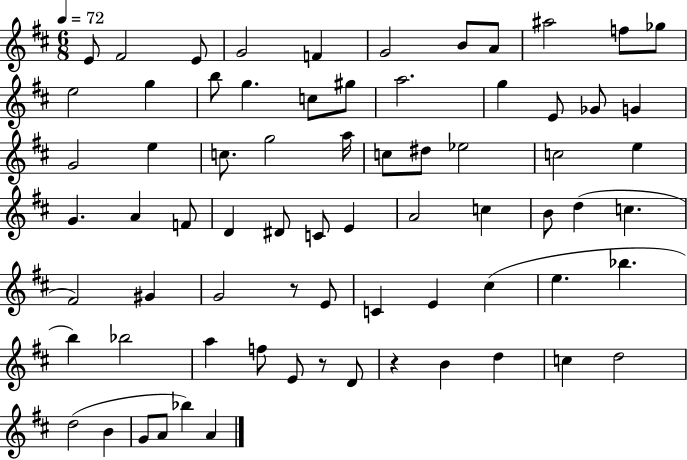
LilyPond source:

{
  \clef treble
  \numericTimeSignature
  \time 6/8
  \key d \major
  \tempo 4 = 72
  e'8 fis'2 e'8 | g'2 f'4 | g'2 b'8 a'8 | ais''2 f''8 ges''8 | \break e''2 g''4 | b''8 g''4. c''8 gis''8 | a''2. | g''4 e'8 ges'8 g'4 | \break g'2 e''4 | c''8. g''2 a''16 | c''8 dis''8 ees''2 | c''2 e''4 | \break g'4. a'4 f'8 | d'4 dis'8 c'8 e'4 | a'2 c''4 | b'8 d''4( c''4. | \break fis'2) gis'4 | g'2 r8 e'8 | c'4 e'4 cis''4( | e''4. bes''4. | \break b''4) bes''2 | a''4 f''8 e'8 r8 d'8 | r4 b'4 d''4 | c''4 d''2 | \break d''2( b'4 | g'8 a'8 bes''4) a'4 | \bar "|."
}